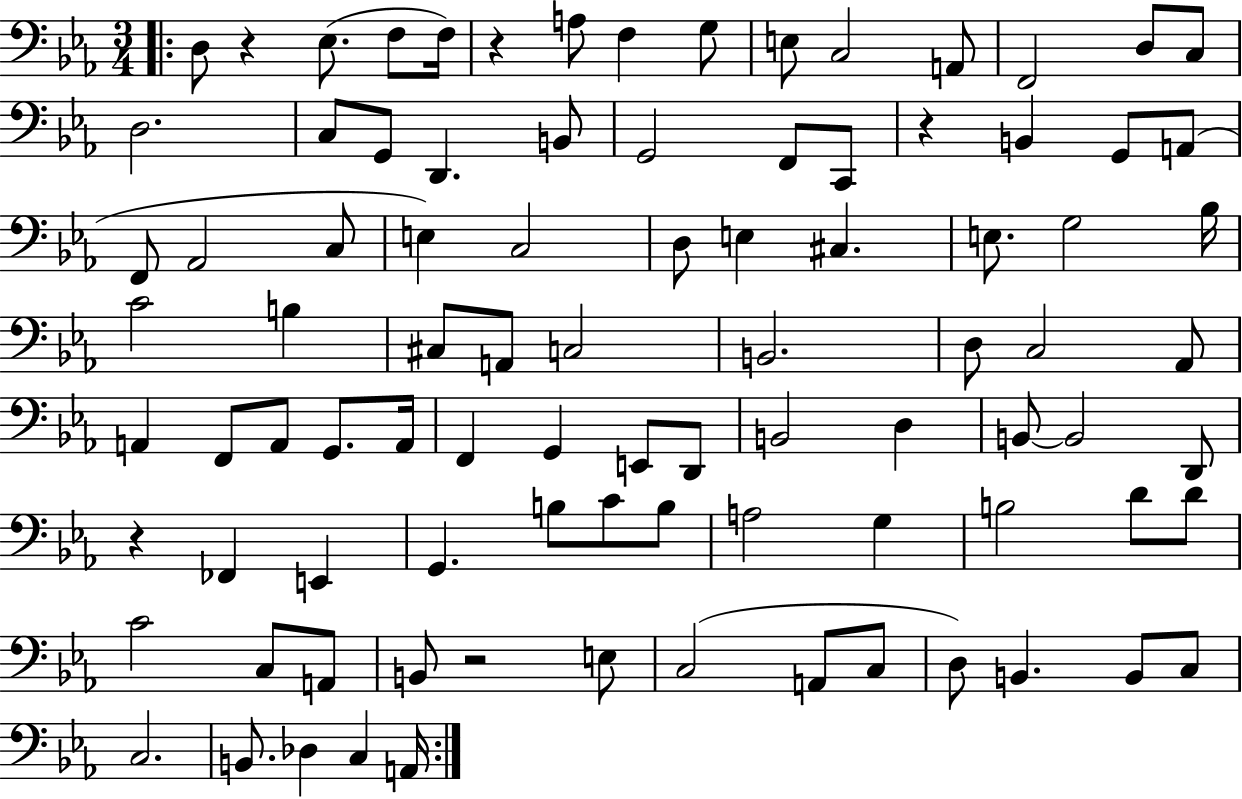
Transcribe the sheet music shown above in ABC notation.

X:1
T:
M:3/4
L:1/8
K:Eb clef=bass
|: D, z2 (E,3/2 F, F,/2) | z2 =A, F,2 G, | =E, C,4 =A,, | F,,4 D, C, |
D,6 | C, G,, D,,3 =B,, | G,,4 F,, C,, | z2 =B,,2 G,, (=A,, |
F,, A,,4 C, | =E,2) C,4 | D, =E,2 ^C,3 | =E,3/2 G,4 B,/2 |
C4 =B,2 | ^C, =A,, =C,4 | =B,,6 | D, C,4 A,, |
=A,,2 F,, =A,, G,,3/2 =A,,/2 | F,,2 G,,2 =E,, D,, | =B,,4 D,2 | =B,,- =B,,4 D,, |
z2 _F,,2 =E,,2 | G,,3 =B, C =B, | =A,4 G,2 | =B,4 D D |
C4 C, =A,, | =B,, z4 =E, | (C,4 =A,, C, | D,) =B,,3 =B,, C, |
C,6 | =B,,3/2 _D,2 C,2 =A,,/2 :|